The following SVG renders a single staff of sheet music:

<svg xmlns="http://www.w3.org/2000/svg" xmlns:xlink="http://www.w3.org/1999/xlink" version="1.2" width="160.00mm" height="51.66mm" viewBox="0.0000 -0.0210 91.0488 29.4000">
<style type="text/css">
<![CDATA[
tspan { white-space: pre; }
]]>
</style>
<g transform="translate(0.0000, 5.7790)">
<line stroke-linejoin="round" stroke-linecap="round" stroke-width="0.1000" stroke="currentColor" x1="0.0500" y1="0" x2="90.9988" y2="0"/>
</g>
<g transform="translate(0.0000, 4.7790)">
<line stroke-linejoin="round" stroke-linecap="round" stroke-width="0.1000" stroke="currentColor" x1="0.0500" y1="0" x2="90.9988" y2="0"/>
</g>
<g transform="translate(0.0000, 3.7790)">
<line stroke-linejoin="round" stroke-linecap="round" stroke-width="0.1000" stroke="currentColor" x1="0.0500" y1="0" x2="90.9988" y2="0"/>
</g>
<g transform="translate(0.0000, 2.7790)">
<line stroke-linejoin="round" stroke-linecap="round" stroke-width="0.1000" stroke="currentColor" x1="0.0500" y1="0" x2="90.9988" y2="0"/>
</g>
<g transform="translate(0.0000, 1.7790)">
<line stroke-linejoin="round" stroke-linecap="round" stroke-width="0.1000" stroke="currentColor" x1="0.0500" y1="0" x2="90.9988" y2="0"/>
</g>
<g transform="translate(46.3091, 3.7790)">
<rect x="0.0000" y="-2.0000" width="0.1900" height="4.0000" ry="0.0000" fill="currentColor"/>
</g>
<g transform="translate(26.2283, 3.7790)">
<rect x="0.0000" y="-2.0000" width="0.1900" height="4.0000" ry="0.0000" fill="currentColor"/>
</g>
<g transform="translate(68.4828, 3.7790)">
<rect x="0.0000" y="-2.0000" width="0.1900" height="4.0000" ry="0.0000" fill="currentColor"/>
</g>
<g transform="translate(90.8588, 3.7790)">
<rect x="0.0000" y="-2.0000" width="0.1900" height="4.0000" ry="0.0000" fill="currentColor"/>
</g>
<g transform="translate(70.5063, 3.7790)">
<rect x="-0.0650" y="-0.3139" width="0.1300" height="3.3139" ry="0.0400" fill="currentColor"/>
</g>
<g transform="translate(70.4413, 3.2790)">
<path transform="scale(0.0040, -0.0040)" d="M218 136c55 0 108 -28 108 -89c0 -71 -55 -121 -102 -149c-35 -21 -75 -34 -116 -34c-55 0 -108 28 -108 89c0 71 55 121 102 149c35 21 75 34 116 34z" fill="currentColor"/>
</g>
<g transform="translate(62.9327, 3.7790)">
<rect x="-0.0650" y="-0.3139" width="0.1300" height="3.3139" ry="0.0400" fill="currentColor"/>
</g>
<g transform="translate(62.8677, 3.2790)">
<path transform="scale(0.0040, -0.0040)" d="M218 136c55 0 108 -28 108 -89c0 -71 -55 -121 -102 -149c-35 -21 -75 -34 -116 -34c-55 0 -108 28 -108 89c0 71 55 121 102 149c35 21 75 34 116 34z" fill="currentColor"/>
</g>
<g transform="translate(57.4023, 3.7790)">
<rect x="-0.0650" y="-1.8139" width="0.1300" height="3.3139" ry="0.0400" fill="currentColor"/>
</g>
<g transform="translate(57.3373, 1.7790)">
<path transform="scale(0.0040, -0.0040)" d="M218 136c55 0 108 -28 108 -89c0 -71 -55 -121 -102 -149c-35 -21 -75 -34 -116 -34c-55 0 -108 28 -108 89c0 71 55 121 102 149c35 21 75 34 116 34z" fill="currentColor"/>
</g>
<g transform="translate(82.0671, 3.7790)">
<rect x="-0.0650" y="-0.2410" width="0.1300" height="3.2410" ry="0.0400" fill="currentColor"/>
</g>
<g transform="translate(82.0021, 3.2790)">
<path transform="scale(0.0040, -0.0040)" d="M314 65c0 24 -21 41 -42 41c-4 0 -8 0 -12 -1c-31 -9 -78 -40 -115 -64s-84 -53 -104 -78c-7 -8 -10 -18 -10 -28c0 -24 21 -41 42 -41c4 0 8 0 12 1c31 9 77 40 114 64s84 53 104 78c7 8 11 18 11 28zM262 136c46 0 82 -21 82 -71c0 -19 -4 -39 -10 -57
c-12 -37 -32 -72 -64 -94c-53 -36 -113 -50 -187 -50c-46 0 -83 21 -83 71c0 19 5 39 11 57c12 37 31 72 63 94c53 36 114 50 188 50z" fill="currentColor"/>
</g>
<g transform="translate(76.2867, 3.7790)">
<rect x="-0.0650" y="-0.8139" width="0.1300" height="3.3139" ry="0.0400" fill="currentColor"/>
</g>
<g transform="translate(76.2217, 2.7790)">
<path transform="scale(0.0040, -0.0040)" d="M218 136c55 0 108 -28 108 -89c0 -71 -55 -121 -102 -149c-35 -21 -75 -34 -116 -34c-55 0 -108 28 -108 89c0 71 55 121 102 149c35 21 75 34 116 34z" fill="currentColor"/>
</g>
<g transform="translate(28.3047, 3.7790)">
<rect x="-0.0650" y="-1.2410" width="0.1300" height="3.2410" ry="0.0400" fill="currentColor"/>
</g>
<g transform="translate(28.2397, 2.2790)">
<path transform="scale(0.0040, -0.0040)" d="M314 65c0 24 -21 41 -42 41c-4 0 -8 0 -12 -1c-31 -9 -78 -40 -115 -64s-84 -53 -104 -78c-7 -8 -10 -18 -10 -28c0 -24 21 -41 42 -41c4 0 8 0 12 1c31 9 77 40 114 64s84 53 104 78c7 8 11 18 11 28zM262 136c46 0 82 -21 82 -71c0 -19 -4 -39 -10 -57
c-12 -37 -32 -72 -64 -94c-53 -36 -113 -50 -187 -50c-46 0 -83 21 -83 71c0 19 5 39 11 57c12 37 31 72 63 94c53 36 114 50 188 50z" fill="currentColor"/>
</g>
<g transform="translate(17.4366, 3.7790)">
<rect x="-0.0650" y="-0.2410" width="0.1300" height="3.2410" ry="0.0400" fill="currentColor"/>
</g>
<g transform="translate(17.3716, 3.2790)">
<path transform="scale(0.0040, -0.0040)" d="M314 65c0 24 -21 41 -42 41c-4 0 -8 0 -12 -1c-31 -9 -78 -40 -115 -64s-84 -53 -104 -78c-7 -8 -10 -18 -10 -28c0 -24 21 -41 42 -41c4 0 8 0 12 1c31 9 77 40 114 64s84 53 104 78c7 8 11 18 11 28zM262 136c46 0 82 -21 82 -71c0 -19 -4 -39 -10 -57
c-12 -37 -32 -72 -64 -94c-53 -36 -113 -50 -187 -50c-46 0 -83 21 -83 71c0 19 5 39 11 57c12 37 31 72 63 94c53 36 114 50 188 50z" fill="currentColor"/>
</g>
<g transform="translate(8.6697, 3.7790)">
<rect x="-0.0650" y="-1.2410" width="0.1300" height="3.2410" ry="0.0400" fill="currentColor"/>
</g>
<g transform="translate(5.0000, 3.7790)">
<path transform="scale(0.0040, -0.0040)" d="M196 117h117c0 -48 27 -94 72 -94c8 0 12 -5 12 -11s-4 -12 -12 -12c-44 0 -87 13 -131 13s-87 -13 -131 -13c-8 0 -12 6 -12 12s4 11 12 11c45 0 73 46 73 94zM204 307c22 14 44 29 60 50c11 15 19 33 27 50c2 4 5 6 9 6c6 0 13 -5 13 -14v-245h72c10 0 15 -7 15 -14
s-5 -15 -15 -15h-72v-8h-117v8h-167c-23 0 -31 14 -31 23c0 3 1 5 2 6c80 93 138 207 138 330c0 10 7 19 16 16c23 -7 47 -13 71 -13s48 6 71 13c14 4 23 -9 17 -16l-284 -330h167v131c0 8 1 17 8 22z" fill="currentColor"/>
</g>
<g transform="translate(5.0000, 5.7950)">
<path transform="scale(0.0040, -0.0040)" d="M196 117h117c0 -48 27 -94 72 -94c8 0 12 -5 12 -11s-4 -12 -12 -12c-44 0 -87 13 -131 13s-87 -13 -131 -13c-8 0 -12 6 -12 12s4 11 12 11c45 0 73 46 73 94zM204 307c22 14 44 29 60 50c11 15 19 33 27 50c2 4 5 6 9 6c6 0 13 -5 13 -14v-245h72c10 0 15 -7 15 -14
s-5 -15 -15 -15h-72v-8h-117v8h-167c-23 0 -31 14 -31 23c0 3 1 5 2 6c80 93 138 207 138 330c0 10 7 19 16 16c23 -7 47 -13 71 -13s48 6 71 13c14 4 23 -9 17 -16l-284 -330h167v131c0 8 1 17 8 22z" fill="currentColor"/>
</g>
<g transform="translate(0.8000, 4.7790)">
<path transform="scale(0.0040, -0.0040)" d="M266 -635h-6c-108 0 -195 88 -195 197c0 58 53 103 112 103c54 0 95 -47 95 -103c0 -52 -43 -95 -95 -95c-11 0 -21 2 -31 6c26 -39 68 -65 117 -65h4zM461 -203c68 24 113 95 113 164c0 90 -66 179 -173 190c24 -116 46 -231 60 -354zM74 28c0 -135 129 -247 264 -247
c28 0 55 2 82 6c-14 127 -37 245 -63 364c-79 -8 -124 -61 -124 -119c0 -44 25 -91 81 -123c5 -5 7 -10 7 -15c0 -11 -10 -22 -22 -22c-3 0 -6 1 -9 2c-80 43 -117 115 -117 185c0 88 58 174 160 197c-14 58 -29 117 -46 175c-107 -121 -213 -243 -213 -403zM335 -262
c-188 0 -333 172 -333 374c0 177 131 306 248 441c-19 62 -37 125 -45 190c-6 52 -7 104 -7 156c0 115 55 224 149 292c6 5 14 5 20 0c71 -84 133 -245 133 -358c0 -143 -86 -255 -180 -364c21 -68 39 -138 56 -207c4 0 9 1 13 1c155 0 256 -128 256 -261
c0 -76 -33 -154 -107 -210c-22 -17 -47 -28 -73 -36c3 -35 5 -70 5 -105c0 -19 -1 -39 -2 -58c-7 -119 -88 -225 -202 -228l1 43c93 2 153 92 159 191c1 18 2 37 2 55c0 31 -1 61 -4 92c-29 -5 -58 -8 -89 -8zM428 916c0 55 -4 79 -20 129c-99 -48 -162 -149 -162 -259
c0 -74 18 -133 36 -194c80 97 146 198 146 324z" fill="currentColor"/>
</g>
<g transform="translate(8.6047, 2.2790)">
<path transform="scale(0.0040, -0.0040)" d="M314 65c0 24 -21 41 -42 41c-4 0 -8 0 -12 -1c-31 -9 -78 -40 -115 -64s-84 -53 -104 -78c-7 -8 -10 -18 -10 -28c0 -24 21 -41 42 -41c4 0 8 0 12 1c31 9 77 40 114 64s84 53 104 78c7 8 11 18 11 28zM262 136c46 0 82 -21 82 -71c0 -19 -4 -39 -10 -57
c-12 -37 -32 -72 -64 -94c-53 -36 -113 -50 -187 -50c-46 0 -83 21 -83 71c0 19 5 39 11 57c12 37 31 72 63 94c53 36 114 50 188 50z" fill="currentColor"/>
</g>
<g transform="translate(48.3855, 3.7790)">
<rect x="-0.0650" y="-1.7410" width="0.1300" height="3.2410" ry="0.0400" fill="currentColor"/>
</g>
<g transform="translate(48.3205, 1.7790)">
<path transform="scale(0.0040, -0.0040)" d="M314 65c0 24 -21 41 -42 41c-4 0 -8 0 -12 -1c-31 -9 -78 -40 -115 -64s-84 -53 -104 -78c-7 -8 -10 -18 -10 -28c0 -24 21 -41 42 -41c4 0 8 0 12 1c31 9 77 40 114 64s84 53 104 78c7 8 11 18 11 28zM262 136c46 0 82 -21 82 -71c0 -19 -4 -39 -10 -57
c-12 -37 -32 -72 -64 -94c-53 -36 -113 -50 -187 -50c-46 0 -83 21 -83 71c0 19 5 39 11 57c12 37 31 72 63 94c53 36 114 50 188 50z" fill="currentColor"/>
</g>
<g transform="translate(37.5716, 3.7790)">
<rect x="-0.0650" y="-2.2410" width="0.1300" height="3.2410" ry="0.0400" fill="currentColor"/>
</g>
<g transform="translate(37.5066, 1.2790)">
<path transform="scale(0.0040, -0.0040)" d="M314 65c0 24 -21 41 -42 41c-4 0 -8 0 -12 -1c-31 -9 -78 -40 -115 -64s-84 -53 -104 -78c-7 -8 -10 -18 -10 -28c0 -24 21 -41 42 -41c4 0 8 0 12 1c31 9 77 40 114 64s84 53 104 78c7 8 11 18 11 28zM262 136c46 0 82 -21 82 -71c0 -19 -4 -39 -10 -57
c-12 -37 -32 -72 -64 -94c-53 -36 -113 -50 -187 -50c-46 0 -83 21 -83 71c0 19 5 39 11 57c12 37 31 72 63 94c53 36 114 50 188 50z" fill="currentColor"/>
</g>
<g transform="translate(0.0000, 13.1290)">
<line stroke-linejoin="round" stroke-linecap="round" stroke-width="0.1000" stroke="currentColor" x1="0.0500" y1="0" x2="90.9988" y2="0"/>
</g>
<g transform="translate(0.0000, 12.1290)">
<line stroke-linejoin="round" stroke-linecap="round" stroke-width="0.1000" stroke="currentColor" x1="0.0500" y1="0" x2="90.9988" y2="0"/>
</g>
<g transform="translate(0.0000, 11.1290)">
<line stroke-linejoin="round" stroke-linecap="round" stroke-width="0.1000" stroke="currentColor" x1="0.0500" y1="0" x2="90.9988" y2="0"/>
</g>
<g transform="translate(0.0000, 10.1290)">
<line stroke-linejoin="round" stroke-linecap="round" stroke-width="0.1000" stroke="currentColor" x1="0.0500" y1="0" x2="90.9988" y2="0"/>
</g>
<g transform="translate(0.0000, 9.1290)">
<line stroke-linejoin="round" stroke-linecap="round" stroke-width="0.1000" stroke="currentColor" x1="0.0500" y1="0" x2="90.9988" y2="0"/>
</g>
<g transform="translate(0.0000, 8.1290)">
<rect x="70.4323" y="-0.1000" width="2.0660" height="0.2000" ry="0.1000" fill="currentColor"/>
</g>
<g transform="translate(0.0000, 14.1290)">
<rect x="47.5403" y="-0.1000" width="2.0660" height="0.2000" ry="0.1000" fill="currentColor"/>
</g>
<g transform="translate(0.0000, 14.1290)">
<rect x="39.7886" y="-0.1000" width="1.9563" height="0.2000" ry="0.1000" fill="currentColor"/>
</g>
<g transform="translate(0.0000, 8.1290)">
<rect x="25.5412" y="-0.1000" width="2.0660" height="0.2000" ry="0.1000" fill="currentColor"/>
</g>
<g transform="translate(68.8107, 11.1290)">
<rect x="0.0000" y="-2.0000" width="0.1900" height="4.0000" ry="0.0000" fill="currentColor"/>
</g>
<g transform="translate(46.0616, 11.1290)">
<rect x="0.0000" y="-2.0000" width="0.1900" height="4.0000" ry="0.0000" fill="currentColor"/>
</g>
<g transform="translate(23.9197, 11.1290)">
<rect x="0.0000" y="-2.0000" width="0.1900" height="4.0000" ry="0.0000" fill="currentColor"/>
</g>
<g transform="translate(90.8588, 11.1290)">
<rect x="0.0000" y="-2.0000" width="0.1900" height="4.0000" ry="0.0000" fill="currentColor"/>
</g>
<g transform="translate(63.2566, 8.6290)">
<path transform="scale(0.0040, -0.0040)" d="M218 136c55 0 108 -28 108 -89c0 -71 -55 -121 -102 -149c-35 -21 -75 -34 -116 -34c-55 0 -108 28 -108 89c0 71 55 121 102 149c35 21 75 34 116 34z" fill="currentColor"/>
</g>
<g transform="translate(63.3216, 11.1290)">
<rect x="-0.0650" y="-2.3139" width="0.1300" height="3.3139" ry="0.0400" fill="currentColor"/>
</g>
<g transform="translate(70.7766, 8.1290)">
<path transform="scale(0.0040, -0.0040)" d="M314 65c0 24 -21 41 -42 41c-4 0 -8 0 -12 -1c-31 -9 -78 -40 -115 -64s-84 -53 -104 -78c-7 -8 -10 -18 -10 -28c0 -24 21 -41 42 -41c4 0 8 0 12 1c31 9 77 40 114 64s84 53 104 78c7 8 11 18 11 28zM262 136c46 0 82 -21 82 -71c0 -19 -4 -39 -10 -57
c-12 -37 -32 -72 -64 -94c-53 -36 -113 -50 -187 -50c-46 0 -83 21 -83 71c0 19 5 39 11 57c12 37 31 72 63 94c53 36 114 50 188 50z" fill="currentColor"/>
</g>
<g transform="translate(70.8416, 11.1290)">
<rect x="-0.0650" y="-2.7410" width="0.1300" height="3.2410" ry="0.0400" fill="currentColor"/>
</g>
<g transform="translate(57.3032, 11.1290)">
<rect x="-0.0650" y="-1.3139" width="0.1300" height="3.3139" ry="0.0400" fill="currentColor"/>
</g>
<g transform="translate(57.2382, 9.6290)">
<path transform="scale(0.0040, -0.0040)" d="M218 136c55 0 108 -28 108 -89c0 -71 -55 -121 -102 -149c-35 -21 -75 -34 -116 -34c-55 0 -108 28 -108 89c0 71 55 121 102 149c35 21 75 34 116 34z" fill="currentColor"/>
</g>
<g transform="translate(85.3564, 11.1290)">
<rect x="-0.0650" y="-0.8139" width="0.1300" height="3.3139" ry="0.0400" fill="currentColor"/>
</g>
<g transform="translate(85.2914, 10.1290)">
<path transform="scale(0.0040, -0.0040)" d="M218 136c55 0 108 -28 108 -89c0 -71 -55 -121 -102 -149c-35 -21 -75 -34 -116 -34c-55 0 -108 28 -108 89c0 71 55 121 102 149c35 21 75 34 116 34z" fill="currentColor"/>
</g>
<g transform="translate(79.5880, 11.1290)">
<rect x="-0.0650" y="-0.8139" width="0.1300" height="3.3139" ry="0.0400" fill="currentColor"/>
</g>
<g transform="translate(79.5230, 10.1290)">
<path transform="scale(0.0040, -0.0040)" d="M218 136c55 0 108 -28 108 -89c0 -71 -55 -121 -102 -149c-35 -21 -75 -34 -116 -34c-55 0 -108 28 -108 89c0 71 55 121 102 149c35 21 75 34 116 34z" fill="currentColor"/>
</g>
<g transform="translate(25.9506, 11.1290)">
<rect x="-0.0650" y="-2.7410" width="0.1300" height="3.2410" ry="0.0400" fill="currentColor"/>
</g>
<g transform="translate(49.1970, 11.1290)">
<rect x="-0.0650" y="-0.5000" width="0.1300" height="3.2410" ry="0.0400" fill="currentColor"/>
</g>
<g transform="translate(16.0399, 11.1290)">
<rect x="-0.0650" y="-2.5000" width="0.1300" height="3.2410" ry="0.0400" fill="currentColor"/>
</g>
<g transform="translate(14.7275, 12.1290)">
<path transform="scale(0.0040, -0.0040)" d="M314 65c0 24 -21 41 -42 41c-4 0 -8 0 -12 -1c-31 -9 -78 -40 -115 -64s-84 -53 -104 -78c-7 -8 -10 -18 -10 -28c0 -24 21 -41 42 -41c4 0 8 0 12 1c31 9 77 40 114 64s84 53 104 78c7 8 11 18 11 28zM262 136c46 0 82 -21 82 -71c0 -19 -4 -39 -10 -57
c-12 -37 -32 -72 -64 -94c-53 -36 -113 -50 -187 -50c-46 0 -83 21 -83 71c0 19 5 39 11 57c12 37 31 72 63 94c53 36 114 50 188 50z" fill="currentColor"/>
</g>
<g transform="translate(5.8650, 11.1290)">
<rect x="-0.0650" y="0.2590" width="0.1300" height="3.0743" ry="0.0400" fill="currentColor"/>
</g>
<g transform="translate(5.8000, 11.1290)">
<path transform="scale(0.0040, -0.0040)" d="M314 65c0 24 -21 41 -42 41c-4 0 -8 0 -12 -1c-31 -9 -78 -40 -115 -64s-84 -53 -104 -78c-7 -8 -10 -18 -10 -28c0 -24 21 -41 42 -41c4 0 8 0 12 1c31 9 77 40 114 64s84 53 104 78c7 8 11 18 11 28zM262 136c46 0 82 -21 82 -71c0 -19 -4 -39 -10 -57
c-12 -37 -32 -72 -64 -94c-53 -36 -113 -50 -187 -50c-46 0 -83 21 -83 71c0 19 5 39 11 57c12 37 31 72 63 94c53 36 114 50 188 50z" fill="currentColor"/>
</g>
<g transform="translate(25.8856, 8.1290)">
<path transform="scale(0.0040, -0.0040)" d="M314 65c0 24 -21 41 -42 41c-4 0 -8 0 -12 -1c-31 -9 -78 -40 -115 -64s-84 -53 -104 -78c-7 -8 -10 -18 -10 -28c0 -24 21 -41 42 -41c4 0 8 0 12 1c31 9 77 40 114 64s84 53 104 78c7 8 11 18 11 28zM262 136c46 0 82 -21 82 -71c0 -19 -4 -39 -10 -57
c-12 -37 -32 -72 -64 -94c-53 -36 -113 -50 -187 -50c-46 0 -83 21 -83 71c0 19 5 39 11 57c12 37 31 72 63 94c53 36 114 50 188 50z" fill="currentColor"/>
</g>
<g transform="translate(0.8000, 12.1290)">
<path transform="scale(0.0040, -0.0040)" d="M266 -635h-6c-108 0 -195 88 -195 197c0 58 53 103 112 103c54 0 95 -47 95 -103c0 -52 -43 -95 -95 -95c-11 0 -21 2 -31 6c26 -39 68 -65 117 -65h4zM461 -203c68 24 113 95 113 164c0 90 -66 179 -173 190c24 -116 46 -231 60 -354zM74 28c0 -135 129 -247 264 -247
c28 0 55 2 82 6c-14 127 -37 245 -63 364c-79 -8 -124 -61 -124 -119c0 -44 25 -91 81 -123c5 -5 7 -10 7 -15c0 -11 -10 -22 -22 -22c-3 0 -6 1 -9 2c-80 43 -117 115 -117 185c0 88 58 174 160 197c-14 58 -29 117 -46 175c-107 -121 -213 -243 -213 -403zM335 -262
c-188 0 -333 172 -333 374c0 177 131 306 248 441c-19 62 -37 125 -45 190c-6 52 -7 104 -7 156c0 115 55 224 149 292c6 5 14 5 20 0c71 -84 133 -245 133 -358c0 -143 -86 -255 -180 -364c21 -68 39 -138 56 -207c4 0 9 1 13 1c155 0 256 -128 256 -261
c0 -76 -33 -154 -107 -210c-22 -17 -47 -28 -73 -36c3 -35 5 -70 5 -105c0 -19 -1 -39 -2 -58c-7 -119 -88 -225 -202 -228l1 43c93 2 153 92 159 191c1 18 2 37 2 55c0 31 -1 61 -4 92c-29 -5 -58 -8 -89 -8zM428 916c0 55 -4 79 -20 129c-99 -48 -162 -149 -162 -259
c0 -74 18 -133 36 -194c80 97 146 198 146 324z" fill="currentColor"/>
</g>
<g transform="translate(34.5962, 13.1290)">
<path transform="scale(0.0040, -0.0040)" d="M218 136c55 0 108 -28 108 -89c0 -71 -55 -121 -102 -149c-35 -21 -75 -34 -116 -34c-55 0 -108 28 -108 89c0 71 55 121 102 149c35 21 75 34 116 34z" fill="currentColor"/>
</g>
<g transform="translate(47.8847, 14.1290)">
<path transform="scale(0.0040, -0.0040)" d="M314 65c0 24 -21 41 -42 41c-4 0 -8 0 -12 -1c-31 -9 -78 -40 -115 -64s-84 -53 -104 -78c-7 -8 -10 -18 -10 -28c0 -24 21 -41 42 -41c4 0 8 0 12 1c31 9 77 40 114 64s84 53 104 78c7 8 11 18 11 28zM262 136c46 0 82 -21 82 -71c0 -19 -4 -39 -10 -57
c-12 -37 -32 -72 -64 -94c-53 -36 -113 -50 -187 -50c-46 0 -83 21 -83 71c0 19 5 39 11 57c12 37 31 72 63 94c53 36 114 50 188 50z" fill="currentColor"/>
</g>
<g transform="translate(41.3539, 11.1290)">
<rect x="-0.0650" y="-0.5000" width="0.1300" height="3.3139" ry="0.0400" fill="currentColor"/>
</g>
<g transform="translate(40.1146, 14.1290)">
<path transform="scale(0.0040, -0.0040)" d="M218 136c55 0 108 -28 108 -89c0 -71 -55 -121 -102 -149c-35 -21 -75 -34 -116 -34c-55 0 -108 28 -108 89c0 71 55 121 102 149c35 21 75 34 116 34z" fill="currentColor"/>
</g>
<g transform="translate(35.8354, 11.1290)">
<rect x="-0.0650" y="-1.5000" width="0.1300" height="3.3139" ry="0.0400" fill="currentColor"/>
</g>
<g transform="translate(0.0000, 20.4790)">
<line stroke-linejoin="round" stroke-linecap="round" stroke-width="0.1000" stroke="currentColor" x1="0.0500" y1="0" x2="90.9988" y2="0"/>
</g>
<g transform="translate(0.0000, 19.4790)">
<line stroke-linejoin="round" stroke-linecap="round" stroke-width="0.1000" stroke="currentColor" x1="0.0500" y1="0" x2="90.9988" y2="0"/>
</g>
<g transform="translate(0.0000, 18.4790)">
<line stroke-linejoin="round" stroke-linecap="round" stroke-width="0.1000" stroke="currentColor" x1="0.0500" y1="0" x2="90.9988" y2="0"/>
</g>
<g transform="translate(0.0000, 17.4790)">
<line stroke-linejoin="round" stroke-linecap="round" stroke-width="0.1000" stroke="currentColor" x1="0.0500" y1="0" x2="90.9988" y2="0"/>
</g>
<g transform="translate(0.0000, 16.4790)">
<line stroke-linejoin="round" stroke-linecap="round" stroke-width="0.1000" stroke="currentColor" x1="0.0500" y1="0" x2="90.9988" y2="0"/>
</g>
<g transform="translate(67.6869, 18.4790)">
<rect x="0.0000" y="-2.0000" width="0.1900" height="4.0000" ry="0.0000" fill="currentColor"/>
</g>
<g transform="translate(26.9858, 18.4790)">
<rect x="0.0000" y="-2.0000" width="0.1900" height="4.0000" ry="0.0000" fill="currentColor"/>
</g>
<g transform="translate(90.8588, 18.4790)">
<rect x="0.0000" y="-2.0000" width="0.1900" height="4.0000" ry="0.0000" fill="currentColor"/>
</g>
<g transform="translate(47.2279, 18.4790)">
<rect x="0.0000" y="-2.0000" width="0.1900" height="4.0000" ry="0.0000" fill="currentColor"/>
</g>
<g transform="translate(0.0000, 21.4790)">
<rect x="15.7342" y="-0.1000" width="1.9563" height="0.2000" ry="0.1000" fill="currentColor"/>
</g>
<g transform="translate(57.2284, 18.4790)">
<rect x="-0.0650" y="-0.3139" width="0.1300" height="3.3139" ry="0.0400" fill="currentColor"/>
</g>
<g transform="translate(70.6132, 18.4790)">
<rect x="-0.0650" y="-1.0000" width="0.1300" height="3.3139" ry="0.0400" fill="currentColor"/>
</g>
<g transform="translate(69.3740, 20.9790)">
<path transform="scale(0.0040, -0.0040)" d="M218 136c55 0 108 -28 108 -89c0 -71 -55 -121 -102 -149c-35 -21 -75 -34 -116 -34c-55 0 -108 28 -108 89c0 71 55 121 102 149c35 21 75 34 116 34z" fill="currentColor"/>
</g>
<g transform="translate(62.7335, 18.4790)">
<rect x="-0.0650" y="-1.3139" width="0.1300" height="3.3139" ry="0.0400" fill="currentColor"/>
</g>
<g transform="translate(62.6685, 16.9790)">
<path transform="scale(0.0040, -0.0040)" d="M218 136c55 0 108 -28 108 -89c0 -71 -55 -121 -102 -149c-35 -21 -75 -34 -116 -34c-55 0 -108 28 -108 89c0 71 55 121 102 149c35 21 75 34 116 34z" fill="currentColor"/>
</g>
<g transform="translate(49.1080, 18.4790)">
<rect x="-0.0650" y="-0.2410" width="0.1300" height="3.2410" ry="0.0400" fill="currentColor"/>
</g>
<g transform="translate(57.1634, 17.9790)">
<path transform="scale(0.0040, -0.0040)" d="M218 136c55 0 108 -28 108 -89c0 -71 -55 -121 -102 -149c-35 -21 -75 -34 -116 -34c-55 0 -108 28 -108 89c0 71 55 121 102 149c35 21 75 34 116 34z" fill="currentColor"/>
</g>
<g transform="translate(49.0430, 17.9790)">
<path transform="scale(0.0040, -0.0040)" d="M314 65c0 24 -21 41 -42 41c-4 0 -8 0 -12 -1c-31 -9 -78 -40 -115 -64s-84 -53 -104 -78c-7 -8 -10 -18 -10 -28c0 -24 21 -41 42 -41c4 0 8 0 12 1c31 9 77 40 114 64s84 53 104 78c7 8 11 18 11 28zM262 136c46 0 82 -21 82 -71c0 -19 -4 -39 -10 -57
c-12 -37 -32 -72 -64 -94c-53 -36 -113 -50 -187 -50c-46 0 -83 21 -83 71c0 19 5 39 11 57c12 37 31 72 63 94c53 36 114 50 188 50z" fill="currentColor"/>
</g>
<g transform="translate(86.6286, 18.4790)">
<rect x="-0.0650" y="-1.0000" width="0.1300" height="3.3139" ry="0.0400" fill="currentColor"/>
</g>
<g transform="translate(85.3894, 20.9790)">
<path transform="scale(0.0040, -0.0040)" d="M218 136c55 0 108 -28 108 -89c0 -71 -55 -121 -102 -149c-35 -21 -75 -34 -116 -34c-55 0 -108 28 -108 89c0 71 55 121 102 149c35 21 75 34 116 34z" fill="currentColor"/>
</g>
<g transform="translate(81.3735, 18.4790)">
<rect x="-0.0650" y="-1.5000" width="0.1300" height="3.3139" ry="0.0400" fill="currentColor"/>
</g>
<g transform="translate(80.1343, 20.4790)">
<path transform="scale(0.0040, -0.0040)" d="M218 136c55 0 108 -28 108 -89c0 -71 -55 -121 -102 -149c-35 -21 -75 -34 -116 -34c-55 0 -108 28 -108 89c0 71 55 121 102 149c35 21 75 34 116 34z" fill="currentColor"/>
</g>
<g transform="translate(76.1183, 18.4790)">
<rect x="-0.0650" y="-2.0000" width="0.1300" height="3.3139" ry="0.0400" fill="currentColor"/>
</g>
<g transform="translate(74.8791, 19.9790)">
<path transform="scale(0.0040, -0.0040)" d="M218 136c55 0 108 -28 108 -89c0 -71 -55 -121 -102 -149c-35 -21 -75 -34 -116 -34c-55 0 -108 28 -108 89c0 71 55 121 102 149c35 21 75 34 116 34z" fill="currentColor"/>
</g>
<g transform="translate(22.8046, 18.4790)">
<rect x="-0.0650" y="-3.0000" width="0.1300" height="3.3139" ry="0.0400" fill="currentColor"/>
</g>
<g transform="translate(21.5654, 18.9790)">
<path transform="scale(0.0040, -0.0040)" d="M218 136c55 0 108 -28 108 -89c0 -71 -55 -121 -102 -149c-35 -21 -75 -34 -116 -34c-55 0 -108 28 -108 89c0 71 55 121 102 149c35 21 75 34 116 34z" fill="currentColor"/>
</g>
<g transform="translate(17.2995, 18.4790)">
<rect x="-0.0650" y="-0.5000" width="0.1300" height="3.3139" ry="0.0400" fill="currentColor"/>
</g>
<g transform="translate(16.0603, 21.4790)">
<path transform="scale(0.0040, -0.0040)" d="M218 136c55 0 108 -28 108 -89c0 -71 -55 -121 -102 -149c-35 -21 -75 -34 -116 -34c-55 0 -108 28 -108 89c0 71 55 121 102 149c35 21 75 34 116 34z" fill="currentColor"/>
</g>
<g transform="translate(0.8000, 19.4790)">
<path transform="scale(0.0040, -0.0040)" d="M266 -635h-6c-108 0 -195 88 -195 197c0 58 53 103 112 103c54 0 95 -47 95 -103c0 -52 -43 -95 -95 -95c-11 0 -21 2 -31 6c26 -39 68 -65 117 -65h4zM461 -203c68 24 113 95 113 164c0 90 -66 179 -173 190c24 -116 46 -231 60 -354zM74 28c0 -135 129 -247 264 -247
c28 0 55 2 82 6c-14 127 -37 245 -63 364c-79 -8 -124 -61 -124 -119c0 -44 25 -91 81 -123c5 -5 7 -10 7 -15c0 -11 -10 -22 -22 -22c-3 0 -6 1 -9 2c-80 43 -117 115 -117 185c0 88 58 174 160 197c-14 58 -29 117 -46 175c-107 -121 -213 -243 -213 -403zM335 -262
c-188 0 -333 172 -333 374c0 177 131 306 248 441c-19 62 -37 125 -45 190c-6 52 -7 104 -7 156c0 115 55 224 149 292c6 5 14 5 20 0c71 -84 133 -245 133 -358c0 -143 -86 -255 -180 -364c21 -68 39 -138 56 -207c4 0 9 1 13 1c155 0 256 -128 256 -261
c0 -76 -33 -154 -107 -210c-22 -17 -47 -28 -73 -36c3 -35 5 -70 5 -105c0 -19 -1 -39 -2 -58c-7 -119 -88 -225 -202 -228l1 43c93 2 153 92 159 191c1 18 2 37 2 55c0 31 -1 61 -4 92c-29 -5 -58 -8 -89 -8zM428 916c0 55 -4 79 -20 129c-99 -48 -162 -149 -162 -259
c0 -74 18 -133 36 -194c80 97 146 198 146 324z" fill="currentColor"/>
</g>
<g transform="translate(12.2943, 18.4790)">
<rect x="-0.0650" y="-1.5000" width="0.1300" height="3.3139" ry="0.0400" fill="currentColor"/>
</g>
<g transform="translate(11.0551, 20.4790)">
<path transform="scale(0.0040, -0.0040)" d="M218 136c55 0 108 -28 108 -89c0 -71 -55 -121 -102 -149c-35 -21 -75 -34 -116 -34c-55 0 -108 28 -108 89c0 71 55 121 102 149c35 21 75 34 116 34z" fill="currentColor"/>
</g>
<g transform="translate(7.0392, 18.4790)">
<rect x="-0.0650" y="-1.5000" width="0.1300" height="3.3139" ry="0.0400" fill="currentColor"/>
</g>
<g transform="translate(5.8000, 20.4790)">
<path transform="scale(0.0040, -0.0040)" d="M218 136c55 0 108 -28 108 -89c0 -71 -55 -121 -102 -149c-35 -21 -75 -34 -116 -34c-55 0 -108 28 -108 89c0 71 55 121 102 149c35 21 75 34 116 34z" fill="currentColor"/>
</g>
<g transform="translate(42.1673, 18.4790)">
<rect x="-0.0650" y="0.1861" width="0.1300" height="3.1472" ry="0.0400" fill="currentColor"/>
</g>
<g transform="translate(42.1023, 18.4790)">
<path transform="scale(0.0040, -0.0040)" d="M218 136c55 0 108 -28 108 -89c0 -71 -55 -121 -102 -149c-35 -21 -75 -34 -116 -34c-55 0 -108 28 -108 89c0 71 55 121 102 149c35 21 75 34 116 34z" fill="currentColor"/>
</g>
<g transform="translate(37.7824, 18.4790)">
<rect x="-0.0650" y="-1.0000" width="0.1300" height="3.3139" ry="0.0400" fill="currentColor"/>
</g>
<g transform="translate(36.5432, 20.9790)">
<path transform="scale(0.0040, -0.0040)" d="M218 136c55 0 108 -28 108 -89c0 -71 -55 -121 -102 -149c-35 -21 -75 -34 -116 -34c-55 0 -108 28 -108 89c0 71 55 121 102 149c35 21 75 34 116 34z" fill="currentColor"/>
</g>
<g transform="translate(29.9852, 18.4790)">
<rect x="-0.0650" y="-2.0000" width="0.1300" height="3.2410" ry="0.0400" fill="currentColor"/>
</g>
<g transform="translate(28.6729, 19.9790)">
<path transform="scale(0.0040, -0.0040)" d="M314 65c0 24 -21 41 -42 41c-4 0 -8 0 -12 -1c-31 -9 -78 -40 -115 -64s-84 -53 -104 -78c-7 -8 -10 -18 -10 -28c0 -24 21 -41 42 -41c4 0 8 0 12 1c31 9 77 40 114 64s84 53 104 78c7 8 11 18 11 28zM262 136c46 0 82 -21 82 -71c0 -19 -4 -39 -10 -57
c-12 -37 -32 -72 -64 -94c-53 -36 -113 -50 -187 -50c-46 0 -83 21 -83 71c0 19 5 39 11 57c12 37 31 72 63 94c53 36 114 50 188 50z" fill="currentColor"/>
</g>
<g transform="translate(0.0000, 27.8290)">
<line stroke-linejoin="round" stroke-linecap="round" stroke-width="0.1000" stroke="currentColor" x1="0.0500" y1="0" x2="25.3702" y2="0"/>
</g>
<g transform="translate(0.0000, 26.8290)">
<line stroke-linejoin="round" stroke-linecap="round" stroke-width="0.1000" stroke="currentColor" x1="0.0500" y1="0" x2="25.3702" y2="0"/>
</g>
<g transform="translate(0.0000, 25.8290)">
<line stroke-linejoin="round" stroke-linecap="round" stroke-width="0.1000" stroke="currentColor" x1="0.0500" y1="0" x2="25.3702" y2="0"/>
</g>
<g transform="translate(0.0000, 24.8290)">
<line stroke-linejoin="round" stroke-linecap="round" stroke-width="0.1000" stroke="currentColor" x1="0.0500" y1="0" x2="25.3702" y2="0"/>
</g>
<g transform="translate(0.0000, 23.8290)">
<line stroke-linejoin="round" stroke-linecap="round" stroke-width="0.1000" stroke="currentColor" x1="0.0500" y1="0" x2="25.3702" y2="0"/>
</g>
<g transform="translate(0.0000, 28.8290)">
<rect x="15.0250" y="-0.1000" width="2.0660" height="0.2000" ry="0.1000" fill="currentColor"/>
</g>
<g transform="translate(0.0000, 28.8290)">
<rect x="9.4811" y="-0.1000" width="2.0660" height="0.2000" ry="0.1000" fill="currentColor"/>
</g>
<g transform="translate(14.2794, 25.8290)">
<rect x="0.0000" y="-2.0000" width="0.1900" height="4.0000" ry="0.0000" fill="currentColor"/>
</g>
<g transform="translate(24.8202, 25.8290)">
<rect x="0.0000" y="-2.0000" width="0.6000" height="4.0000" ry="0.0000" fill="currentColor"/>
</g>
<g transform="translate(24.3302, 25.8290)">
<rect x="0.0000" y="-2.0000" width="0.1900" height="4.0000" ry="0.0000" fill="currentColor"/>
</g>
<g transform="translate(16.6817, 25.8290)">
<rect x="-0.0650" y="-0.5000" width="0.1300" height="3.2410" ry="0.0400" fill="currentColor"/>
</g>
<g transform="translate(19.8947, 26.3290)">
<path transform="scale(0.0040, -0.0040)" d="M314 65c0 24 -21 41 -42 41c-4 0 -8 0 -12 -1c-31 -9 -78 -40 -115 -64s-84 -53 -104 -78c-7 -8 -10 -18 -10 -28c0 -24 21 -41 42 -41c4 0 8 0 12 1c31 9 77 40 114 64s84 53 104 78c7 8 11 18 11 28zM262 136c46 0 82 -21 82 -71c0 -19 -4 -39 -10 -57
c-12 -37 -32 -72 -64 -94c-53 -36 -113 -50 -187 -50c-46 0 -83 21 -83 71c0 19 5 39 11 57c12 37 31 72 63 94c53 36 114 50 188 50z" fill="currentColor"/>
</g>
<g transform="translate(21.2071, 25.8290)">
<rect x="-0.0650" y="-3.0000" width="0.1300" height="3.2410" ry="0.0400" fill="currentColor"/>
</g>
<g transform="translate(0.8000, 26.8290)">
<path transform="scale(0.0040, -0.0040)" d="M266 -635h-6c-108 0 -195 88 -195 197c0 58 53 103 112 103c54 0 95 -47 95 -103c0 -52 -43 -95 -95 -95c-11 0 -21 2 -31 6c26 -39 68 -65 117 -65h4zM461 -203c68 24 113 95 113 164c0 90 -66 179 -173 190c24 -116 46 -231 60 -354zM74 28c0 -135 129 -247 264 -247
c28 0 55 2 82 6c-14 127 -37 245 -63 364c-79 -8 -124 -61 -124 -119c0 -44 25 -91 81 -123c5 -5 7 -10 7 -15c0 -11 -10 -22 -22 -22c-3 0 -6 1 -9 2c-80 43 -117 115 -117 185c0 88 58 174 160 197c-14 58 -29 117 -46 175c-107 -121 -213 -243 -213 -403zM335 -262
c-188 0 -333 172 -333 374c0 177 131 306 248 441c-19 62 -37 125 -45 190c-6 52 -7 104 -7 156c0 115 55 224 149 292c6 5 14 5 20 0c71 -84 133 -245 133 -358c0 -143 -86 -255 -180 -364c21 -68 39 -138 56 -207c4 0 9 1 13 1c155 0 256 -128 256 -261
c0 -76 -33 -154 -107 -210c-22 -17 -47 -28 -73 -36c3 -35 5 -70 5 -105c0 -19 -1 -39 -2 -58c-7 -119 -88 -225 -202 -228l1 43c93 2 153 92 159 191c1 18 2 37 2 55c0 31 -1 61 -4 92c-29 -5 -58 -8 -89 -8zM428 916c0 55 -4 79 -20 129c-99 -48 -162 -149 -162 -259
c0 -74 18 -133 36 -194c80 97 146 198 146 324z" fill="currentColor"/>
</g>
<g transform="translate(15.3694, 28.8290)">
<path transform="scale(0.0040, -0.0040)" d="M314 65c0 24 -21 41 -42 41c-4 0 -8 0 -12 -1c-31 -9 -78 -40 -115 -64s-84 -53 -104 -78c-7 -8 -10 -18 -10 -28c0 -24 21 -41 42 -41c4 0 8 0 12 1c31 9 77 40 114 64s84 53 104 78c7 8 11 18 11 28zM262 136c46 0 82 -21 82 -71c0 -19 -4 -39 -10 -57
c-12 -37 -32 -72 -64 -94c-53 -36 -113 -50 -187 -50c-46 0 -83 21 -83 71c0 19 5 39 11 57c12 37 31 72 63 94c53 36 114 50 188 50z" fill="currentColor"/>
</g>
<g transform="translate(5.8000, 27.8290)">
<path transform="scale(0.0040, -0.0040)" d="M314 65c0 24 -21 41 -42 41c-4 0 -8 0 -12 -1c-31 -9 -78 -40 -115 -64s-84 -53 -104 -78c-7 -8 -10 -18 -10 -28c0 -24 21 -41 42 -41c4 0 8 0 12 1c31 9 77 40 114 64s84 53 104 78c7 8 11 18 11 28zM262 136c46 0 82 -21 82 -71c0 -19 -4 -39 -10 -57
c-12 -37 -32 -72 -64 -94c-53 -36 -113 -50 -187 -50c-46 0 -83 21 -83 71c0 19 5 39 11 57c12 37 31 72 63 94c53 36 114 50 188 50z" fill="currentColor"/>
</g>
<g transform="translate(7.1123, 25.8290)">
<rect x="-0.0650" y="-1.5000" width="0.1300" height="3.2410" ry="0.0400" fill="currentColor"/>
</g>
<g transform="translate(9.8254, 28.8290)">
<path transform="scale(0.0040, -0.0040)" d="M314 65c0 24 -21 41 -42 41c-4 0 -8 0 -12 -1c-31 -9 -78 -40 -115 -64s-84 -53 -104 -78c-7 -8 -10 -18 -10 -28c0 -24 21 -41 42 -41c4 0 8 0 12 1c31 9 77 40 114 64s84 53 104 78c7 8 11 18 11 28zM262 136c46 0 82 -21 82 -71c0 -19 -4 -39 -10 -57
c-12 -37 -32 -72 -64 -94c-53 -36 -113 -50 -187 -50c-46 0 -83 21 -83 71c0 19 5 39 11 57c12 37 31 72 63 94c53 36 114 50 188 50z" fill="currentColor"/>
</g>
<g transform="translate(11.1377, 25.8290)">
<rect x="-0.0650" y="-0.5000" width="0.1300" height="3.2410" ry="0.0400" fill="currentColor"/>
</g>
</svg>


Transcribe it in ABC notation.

X:1
T:
M:4/4
L:1/8
K:C
e4 c4 | e4 g4 | f4 f2 c2 | c2 d2 c4 |
B4 G4 | a4 E2 C2 | C4 e2 g2 | a4 d2 d2 |
E2 E2 C2 A2 | F4 D2 B2 | c4 c2 e2 | D2 F2 E2 D2 |
E4 C4 | C4 A4 |]